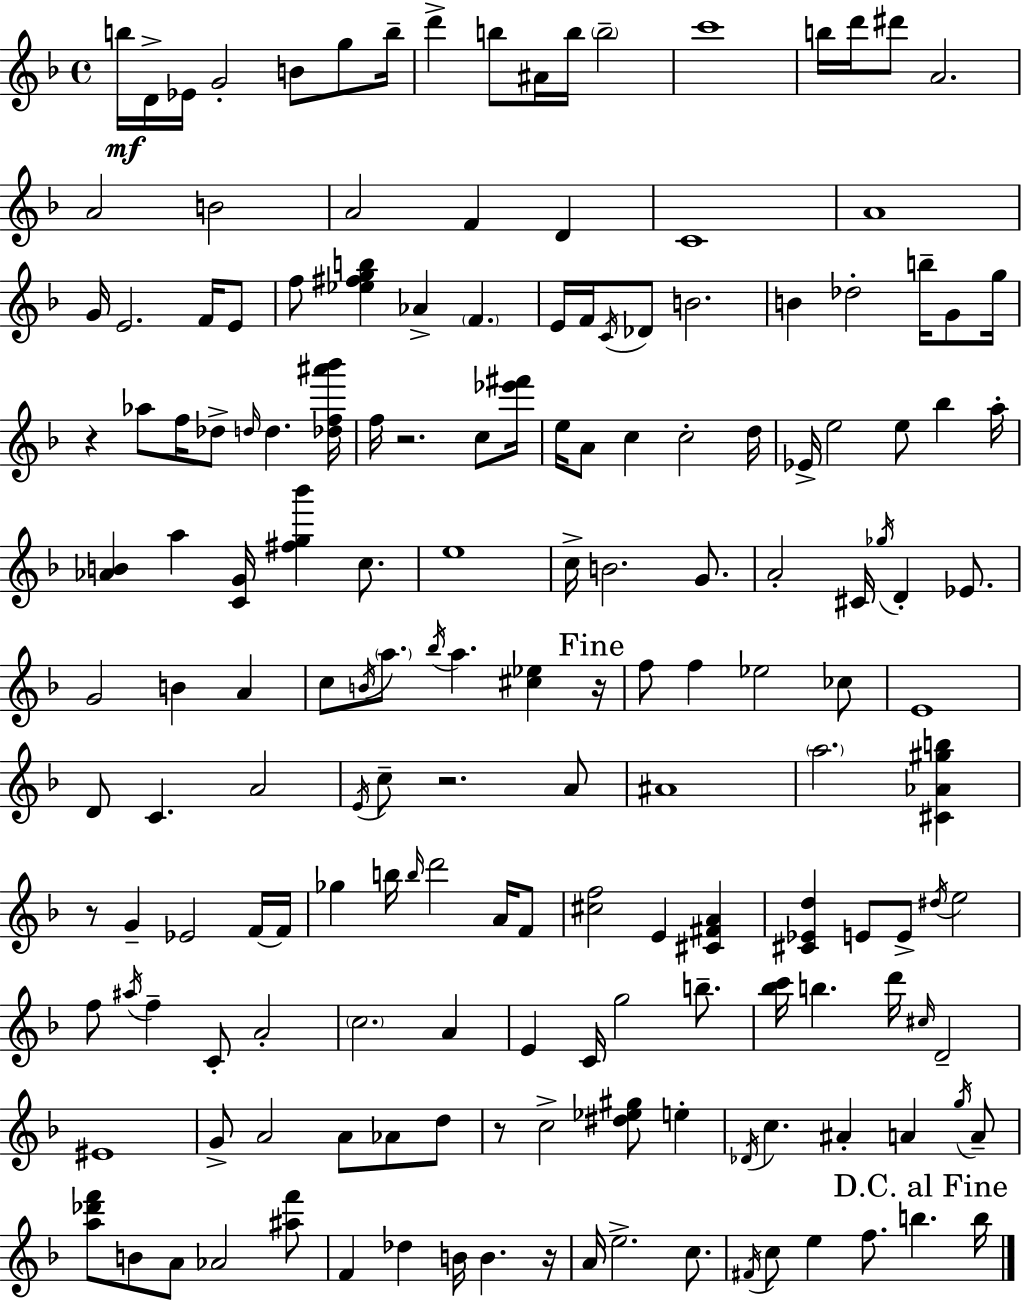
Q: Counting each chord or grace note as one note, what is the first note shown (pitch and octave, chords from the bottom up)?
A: B5